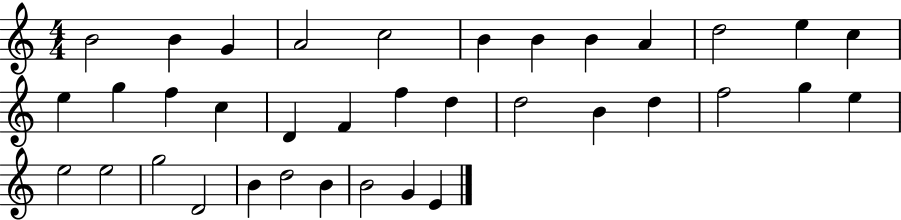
B4/h B4/q G4/q A4/h C5/h B4/q B4/q B4/q A4/q D5/h E5/q C5/q E5/q G5/q F5/q C5/q D4/q F4/q F5/q D5/q D5/h B4/q D5/q F5/h G5/q E5/q E5/h E5/h G5/h D4/h B4/q D5/h B4/q B4/h G4/q E4/q